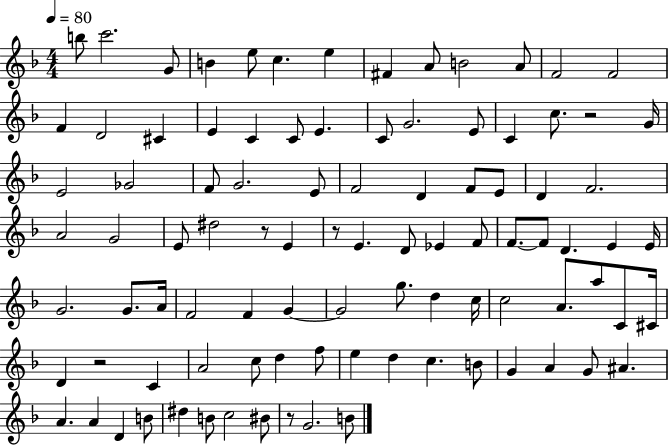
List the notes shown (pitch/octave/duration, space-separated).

B5/e C6/h. G4/e B4/q E5/e C5/q. E5/q F#4/q A4/e B4/h A4/e F4/h F4/h F4/q D4/h C#4/q E4/q C4/q C4/e E4/q. C4/e G4/h. E4/e C4/q C5/e. R/h G4/s E4/h Gb4/h F4/e G4/h. E4/e F4/h D4/q F4/e E4/e D4/q F4/h. A4/h G4/h E4/e D#5/h R/e E4/q R/e E4/q. D4/e Eb4/q F4/e F4/e. F4/e D4/q. E4/q E4/s G4/h. G4/e. A4/s F4/h F4/q G4/q G4/h G5/e. D5/q C5/s C5/h A4/e. A5/e C4/e C#4/s D4/q R/h C4/q A4/h C5/e D5/q F5/e E5/q D5/q C5/q. B4/e G4/q A4/q G4/e A#4/q. A4/q. A4/q D4/q B4/e D#5/q B4/e C5/h B#4/e R/e G4/h. B4/e